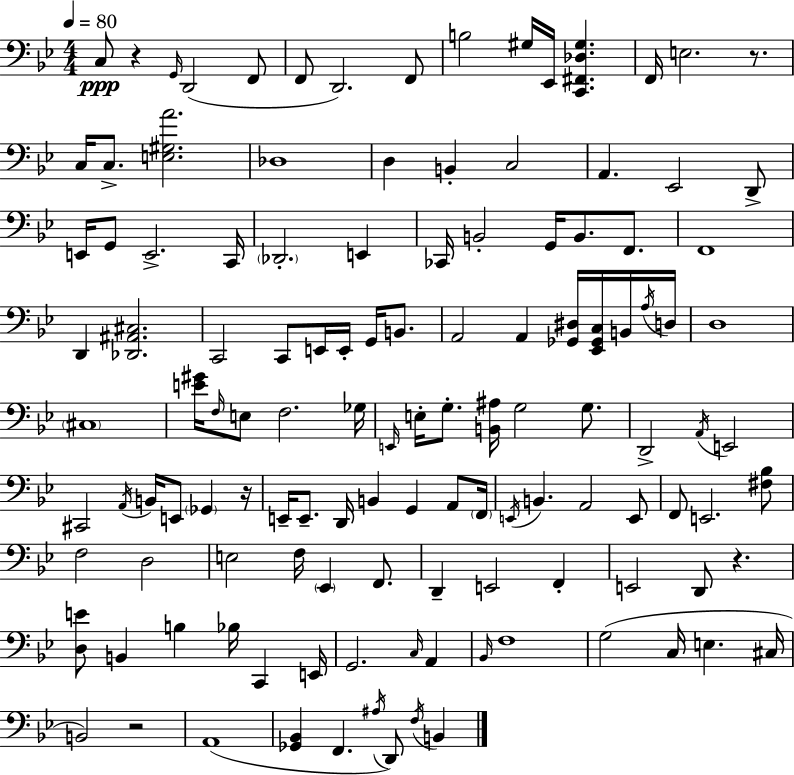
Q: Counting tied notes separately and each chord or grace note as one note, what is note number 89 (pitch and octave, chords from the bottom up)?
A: F3